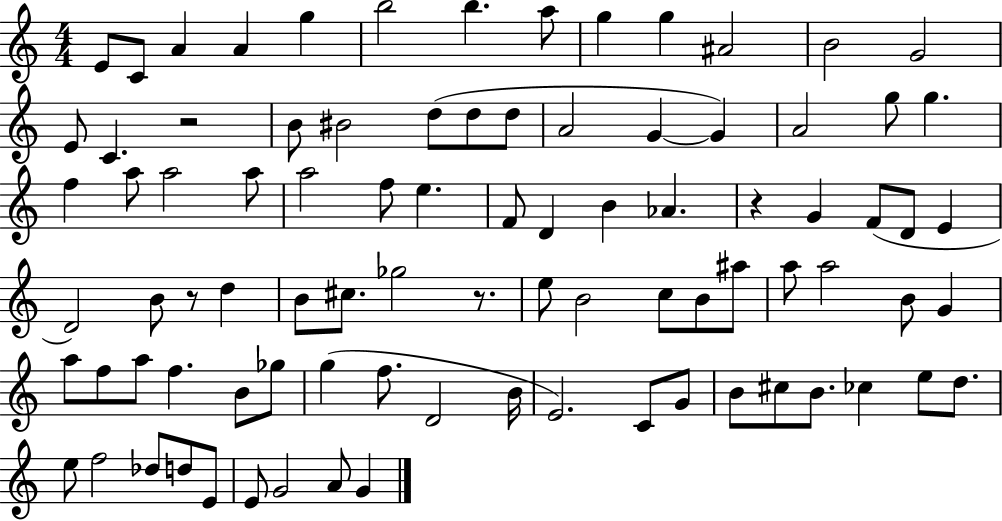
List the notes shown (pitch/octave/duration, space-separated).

E4/e C4/e A4/q A4/q G5/q B5/h B5/q. A5/e G5/q G5/q A#4/h B4/h G4/h E4/e C4/q. R/h B4/e B#4/h D5/e D5/e D5/e A4/h G4/q G4/q A4/h G5/e G5/q. F5/q A5/e A5/h A5/e A5/h F5/e E5/q. F4/e D4/q B4/q Ab4/q. R/q G4/q F4/e D4/e E4/q D4/h B4/e R/e D5/q B4/e C#5/e. Gb5/h R/e. E5/e B4/h C5/e B4/e A#5/e A5/e A5/h B4/e G4/q A5/e F5/e A5/e F5/q. B4/e Gb5/e G5/q F5/e. D4/h B4/s E4/h. C4/e G4/e B4/e C#5/e B4/e. Cb5/q E5/e D5/e. E5/e F5/h Db5/e D5/e E4/e E4/e G4/h A4/e G4/q